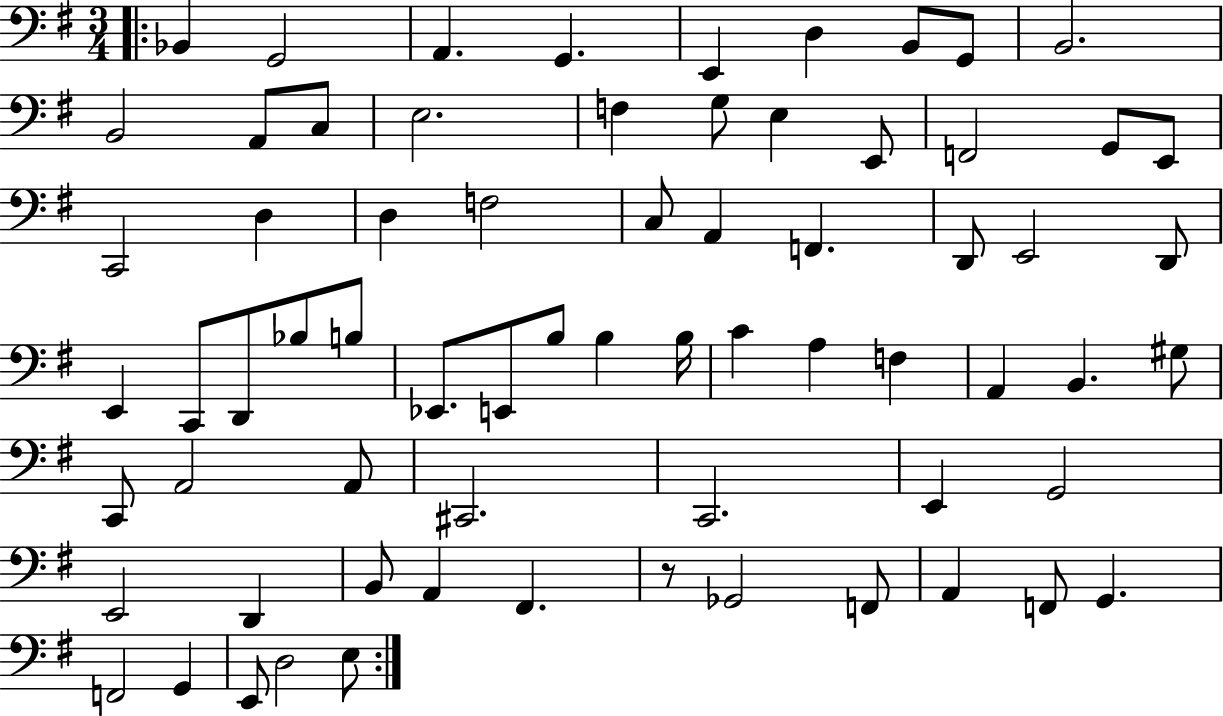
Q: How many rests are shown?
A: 1